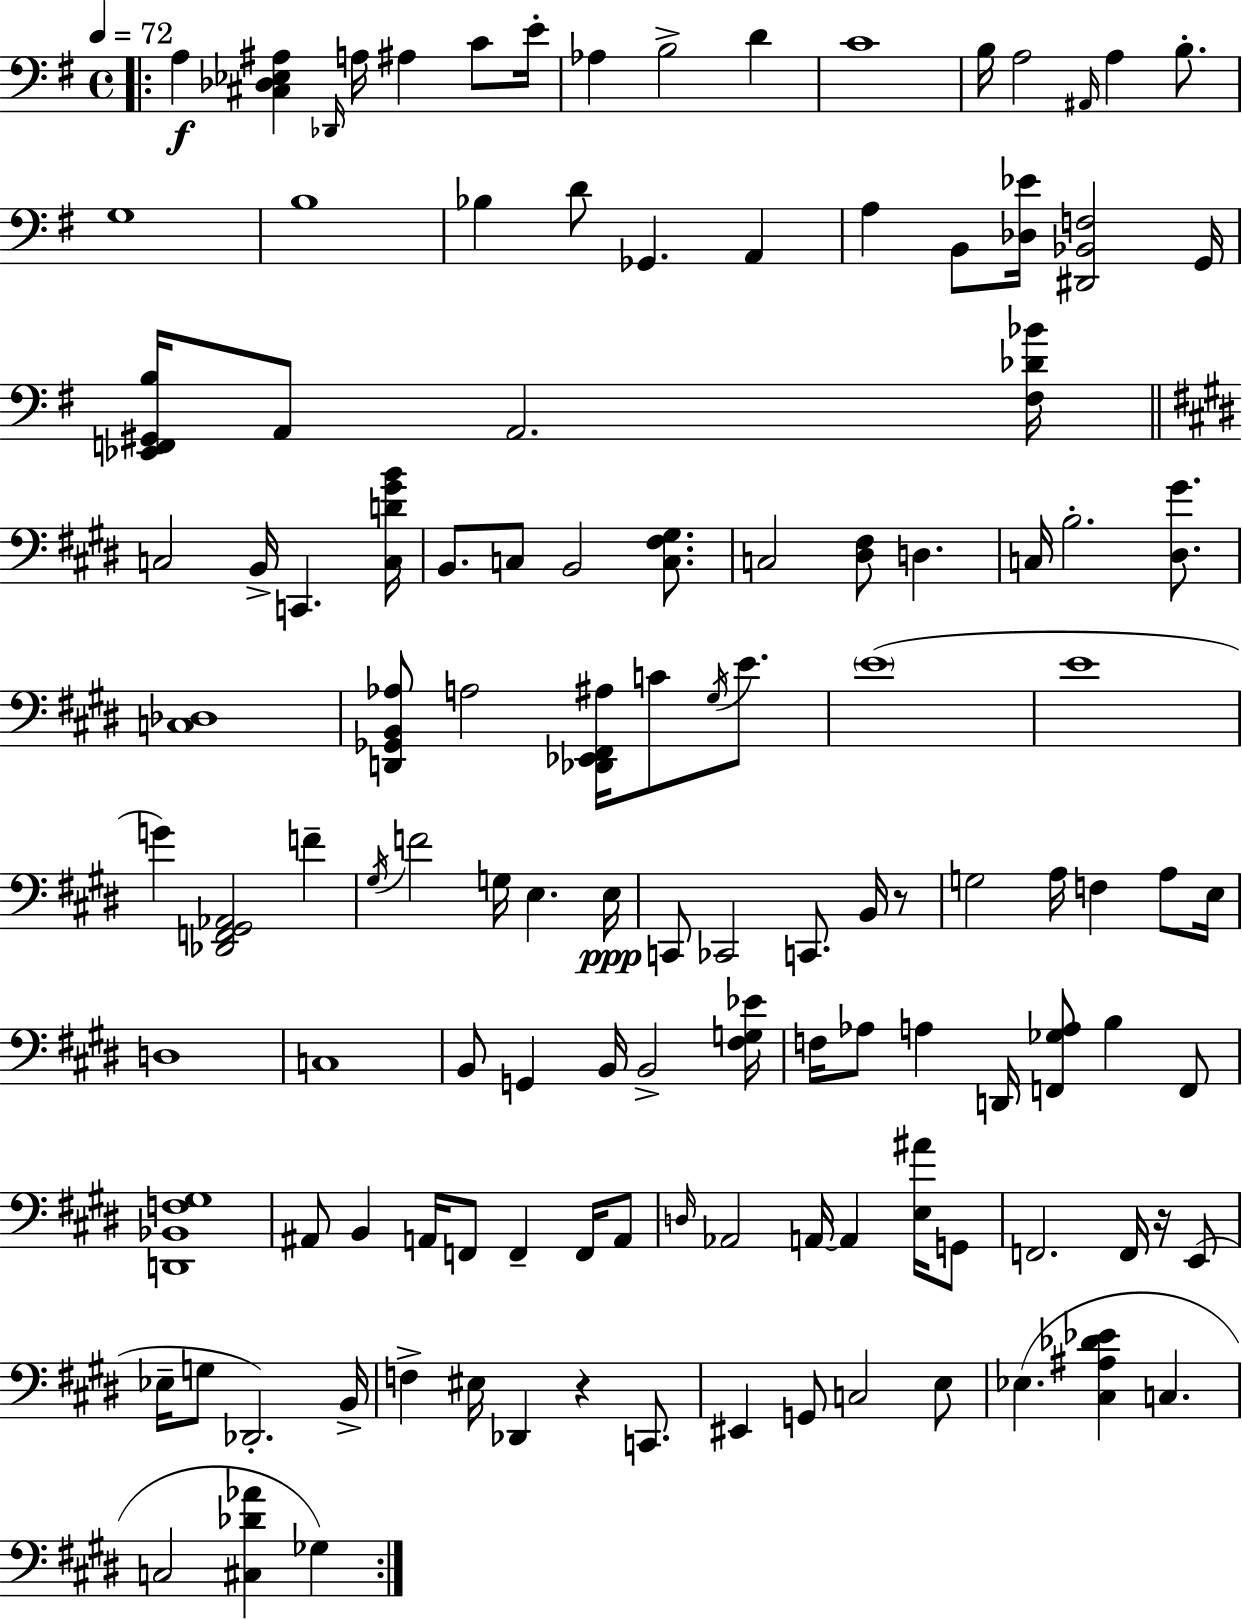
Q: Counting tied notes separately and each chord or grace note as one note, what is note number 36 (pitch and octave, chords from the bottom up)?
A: B2